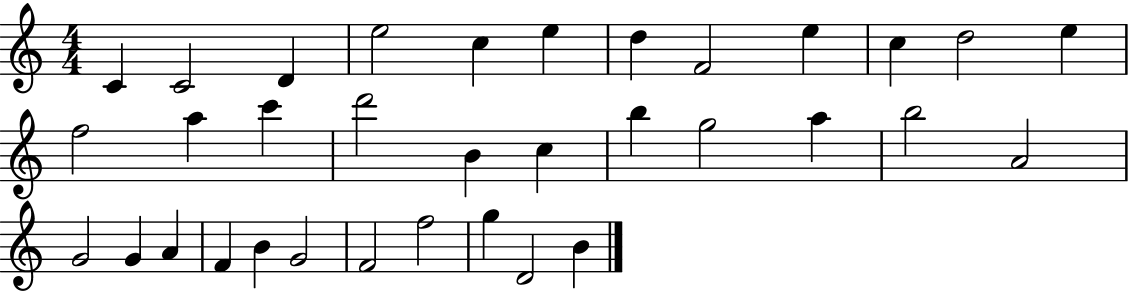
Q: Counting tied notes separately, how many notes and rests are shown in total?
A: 34